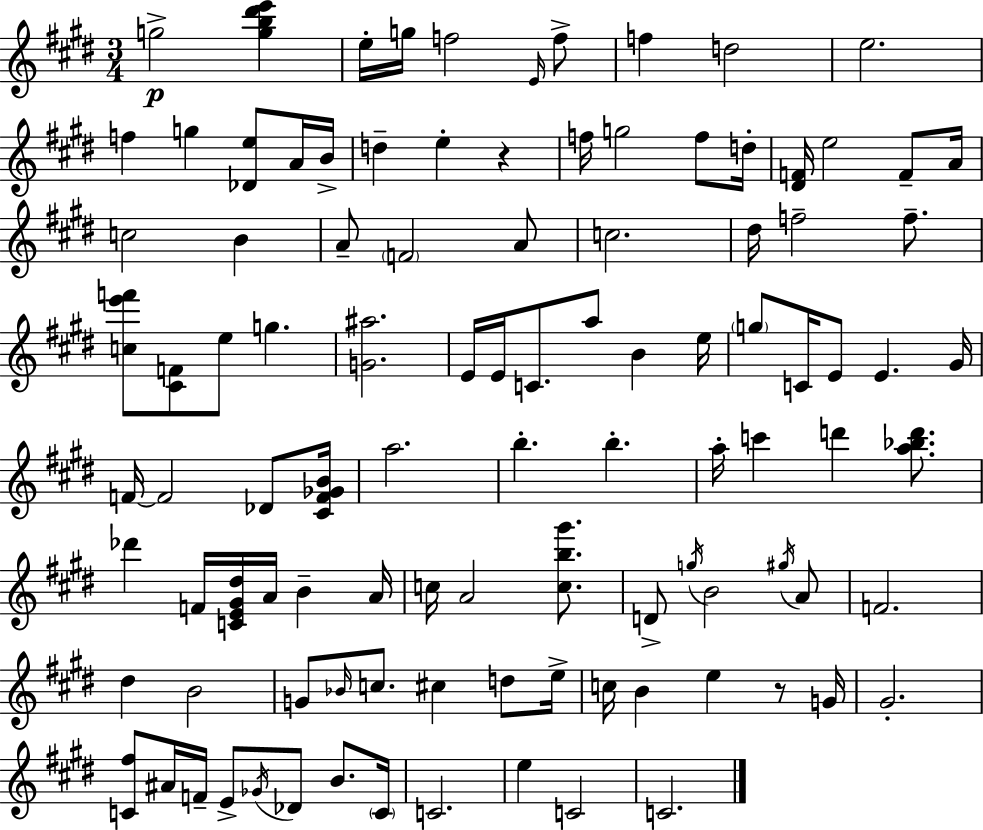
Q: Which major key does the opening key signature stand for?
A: E major